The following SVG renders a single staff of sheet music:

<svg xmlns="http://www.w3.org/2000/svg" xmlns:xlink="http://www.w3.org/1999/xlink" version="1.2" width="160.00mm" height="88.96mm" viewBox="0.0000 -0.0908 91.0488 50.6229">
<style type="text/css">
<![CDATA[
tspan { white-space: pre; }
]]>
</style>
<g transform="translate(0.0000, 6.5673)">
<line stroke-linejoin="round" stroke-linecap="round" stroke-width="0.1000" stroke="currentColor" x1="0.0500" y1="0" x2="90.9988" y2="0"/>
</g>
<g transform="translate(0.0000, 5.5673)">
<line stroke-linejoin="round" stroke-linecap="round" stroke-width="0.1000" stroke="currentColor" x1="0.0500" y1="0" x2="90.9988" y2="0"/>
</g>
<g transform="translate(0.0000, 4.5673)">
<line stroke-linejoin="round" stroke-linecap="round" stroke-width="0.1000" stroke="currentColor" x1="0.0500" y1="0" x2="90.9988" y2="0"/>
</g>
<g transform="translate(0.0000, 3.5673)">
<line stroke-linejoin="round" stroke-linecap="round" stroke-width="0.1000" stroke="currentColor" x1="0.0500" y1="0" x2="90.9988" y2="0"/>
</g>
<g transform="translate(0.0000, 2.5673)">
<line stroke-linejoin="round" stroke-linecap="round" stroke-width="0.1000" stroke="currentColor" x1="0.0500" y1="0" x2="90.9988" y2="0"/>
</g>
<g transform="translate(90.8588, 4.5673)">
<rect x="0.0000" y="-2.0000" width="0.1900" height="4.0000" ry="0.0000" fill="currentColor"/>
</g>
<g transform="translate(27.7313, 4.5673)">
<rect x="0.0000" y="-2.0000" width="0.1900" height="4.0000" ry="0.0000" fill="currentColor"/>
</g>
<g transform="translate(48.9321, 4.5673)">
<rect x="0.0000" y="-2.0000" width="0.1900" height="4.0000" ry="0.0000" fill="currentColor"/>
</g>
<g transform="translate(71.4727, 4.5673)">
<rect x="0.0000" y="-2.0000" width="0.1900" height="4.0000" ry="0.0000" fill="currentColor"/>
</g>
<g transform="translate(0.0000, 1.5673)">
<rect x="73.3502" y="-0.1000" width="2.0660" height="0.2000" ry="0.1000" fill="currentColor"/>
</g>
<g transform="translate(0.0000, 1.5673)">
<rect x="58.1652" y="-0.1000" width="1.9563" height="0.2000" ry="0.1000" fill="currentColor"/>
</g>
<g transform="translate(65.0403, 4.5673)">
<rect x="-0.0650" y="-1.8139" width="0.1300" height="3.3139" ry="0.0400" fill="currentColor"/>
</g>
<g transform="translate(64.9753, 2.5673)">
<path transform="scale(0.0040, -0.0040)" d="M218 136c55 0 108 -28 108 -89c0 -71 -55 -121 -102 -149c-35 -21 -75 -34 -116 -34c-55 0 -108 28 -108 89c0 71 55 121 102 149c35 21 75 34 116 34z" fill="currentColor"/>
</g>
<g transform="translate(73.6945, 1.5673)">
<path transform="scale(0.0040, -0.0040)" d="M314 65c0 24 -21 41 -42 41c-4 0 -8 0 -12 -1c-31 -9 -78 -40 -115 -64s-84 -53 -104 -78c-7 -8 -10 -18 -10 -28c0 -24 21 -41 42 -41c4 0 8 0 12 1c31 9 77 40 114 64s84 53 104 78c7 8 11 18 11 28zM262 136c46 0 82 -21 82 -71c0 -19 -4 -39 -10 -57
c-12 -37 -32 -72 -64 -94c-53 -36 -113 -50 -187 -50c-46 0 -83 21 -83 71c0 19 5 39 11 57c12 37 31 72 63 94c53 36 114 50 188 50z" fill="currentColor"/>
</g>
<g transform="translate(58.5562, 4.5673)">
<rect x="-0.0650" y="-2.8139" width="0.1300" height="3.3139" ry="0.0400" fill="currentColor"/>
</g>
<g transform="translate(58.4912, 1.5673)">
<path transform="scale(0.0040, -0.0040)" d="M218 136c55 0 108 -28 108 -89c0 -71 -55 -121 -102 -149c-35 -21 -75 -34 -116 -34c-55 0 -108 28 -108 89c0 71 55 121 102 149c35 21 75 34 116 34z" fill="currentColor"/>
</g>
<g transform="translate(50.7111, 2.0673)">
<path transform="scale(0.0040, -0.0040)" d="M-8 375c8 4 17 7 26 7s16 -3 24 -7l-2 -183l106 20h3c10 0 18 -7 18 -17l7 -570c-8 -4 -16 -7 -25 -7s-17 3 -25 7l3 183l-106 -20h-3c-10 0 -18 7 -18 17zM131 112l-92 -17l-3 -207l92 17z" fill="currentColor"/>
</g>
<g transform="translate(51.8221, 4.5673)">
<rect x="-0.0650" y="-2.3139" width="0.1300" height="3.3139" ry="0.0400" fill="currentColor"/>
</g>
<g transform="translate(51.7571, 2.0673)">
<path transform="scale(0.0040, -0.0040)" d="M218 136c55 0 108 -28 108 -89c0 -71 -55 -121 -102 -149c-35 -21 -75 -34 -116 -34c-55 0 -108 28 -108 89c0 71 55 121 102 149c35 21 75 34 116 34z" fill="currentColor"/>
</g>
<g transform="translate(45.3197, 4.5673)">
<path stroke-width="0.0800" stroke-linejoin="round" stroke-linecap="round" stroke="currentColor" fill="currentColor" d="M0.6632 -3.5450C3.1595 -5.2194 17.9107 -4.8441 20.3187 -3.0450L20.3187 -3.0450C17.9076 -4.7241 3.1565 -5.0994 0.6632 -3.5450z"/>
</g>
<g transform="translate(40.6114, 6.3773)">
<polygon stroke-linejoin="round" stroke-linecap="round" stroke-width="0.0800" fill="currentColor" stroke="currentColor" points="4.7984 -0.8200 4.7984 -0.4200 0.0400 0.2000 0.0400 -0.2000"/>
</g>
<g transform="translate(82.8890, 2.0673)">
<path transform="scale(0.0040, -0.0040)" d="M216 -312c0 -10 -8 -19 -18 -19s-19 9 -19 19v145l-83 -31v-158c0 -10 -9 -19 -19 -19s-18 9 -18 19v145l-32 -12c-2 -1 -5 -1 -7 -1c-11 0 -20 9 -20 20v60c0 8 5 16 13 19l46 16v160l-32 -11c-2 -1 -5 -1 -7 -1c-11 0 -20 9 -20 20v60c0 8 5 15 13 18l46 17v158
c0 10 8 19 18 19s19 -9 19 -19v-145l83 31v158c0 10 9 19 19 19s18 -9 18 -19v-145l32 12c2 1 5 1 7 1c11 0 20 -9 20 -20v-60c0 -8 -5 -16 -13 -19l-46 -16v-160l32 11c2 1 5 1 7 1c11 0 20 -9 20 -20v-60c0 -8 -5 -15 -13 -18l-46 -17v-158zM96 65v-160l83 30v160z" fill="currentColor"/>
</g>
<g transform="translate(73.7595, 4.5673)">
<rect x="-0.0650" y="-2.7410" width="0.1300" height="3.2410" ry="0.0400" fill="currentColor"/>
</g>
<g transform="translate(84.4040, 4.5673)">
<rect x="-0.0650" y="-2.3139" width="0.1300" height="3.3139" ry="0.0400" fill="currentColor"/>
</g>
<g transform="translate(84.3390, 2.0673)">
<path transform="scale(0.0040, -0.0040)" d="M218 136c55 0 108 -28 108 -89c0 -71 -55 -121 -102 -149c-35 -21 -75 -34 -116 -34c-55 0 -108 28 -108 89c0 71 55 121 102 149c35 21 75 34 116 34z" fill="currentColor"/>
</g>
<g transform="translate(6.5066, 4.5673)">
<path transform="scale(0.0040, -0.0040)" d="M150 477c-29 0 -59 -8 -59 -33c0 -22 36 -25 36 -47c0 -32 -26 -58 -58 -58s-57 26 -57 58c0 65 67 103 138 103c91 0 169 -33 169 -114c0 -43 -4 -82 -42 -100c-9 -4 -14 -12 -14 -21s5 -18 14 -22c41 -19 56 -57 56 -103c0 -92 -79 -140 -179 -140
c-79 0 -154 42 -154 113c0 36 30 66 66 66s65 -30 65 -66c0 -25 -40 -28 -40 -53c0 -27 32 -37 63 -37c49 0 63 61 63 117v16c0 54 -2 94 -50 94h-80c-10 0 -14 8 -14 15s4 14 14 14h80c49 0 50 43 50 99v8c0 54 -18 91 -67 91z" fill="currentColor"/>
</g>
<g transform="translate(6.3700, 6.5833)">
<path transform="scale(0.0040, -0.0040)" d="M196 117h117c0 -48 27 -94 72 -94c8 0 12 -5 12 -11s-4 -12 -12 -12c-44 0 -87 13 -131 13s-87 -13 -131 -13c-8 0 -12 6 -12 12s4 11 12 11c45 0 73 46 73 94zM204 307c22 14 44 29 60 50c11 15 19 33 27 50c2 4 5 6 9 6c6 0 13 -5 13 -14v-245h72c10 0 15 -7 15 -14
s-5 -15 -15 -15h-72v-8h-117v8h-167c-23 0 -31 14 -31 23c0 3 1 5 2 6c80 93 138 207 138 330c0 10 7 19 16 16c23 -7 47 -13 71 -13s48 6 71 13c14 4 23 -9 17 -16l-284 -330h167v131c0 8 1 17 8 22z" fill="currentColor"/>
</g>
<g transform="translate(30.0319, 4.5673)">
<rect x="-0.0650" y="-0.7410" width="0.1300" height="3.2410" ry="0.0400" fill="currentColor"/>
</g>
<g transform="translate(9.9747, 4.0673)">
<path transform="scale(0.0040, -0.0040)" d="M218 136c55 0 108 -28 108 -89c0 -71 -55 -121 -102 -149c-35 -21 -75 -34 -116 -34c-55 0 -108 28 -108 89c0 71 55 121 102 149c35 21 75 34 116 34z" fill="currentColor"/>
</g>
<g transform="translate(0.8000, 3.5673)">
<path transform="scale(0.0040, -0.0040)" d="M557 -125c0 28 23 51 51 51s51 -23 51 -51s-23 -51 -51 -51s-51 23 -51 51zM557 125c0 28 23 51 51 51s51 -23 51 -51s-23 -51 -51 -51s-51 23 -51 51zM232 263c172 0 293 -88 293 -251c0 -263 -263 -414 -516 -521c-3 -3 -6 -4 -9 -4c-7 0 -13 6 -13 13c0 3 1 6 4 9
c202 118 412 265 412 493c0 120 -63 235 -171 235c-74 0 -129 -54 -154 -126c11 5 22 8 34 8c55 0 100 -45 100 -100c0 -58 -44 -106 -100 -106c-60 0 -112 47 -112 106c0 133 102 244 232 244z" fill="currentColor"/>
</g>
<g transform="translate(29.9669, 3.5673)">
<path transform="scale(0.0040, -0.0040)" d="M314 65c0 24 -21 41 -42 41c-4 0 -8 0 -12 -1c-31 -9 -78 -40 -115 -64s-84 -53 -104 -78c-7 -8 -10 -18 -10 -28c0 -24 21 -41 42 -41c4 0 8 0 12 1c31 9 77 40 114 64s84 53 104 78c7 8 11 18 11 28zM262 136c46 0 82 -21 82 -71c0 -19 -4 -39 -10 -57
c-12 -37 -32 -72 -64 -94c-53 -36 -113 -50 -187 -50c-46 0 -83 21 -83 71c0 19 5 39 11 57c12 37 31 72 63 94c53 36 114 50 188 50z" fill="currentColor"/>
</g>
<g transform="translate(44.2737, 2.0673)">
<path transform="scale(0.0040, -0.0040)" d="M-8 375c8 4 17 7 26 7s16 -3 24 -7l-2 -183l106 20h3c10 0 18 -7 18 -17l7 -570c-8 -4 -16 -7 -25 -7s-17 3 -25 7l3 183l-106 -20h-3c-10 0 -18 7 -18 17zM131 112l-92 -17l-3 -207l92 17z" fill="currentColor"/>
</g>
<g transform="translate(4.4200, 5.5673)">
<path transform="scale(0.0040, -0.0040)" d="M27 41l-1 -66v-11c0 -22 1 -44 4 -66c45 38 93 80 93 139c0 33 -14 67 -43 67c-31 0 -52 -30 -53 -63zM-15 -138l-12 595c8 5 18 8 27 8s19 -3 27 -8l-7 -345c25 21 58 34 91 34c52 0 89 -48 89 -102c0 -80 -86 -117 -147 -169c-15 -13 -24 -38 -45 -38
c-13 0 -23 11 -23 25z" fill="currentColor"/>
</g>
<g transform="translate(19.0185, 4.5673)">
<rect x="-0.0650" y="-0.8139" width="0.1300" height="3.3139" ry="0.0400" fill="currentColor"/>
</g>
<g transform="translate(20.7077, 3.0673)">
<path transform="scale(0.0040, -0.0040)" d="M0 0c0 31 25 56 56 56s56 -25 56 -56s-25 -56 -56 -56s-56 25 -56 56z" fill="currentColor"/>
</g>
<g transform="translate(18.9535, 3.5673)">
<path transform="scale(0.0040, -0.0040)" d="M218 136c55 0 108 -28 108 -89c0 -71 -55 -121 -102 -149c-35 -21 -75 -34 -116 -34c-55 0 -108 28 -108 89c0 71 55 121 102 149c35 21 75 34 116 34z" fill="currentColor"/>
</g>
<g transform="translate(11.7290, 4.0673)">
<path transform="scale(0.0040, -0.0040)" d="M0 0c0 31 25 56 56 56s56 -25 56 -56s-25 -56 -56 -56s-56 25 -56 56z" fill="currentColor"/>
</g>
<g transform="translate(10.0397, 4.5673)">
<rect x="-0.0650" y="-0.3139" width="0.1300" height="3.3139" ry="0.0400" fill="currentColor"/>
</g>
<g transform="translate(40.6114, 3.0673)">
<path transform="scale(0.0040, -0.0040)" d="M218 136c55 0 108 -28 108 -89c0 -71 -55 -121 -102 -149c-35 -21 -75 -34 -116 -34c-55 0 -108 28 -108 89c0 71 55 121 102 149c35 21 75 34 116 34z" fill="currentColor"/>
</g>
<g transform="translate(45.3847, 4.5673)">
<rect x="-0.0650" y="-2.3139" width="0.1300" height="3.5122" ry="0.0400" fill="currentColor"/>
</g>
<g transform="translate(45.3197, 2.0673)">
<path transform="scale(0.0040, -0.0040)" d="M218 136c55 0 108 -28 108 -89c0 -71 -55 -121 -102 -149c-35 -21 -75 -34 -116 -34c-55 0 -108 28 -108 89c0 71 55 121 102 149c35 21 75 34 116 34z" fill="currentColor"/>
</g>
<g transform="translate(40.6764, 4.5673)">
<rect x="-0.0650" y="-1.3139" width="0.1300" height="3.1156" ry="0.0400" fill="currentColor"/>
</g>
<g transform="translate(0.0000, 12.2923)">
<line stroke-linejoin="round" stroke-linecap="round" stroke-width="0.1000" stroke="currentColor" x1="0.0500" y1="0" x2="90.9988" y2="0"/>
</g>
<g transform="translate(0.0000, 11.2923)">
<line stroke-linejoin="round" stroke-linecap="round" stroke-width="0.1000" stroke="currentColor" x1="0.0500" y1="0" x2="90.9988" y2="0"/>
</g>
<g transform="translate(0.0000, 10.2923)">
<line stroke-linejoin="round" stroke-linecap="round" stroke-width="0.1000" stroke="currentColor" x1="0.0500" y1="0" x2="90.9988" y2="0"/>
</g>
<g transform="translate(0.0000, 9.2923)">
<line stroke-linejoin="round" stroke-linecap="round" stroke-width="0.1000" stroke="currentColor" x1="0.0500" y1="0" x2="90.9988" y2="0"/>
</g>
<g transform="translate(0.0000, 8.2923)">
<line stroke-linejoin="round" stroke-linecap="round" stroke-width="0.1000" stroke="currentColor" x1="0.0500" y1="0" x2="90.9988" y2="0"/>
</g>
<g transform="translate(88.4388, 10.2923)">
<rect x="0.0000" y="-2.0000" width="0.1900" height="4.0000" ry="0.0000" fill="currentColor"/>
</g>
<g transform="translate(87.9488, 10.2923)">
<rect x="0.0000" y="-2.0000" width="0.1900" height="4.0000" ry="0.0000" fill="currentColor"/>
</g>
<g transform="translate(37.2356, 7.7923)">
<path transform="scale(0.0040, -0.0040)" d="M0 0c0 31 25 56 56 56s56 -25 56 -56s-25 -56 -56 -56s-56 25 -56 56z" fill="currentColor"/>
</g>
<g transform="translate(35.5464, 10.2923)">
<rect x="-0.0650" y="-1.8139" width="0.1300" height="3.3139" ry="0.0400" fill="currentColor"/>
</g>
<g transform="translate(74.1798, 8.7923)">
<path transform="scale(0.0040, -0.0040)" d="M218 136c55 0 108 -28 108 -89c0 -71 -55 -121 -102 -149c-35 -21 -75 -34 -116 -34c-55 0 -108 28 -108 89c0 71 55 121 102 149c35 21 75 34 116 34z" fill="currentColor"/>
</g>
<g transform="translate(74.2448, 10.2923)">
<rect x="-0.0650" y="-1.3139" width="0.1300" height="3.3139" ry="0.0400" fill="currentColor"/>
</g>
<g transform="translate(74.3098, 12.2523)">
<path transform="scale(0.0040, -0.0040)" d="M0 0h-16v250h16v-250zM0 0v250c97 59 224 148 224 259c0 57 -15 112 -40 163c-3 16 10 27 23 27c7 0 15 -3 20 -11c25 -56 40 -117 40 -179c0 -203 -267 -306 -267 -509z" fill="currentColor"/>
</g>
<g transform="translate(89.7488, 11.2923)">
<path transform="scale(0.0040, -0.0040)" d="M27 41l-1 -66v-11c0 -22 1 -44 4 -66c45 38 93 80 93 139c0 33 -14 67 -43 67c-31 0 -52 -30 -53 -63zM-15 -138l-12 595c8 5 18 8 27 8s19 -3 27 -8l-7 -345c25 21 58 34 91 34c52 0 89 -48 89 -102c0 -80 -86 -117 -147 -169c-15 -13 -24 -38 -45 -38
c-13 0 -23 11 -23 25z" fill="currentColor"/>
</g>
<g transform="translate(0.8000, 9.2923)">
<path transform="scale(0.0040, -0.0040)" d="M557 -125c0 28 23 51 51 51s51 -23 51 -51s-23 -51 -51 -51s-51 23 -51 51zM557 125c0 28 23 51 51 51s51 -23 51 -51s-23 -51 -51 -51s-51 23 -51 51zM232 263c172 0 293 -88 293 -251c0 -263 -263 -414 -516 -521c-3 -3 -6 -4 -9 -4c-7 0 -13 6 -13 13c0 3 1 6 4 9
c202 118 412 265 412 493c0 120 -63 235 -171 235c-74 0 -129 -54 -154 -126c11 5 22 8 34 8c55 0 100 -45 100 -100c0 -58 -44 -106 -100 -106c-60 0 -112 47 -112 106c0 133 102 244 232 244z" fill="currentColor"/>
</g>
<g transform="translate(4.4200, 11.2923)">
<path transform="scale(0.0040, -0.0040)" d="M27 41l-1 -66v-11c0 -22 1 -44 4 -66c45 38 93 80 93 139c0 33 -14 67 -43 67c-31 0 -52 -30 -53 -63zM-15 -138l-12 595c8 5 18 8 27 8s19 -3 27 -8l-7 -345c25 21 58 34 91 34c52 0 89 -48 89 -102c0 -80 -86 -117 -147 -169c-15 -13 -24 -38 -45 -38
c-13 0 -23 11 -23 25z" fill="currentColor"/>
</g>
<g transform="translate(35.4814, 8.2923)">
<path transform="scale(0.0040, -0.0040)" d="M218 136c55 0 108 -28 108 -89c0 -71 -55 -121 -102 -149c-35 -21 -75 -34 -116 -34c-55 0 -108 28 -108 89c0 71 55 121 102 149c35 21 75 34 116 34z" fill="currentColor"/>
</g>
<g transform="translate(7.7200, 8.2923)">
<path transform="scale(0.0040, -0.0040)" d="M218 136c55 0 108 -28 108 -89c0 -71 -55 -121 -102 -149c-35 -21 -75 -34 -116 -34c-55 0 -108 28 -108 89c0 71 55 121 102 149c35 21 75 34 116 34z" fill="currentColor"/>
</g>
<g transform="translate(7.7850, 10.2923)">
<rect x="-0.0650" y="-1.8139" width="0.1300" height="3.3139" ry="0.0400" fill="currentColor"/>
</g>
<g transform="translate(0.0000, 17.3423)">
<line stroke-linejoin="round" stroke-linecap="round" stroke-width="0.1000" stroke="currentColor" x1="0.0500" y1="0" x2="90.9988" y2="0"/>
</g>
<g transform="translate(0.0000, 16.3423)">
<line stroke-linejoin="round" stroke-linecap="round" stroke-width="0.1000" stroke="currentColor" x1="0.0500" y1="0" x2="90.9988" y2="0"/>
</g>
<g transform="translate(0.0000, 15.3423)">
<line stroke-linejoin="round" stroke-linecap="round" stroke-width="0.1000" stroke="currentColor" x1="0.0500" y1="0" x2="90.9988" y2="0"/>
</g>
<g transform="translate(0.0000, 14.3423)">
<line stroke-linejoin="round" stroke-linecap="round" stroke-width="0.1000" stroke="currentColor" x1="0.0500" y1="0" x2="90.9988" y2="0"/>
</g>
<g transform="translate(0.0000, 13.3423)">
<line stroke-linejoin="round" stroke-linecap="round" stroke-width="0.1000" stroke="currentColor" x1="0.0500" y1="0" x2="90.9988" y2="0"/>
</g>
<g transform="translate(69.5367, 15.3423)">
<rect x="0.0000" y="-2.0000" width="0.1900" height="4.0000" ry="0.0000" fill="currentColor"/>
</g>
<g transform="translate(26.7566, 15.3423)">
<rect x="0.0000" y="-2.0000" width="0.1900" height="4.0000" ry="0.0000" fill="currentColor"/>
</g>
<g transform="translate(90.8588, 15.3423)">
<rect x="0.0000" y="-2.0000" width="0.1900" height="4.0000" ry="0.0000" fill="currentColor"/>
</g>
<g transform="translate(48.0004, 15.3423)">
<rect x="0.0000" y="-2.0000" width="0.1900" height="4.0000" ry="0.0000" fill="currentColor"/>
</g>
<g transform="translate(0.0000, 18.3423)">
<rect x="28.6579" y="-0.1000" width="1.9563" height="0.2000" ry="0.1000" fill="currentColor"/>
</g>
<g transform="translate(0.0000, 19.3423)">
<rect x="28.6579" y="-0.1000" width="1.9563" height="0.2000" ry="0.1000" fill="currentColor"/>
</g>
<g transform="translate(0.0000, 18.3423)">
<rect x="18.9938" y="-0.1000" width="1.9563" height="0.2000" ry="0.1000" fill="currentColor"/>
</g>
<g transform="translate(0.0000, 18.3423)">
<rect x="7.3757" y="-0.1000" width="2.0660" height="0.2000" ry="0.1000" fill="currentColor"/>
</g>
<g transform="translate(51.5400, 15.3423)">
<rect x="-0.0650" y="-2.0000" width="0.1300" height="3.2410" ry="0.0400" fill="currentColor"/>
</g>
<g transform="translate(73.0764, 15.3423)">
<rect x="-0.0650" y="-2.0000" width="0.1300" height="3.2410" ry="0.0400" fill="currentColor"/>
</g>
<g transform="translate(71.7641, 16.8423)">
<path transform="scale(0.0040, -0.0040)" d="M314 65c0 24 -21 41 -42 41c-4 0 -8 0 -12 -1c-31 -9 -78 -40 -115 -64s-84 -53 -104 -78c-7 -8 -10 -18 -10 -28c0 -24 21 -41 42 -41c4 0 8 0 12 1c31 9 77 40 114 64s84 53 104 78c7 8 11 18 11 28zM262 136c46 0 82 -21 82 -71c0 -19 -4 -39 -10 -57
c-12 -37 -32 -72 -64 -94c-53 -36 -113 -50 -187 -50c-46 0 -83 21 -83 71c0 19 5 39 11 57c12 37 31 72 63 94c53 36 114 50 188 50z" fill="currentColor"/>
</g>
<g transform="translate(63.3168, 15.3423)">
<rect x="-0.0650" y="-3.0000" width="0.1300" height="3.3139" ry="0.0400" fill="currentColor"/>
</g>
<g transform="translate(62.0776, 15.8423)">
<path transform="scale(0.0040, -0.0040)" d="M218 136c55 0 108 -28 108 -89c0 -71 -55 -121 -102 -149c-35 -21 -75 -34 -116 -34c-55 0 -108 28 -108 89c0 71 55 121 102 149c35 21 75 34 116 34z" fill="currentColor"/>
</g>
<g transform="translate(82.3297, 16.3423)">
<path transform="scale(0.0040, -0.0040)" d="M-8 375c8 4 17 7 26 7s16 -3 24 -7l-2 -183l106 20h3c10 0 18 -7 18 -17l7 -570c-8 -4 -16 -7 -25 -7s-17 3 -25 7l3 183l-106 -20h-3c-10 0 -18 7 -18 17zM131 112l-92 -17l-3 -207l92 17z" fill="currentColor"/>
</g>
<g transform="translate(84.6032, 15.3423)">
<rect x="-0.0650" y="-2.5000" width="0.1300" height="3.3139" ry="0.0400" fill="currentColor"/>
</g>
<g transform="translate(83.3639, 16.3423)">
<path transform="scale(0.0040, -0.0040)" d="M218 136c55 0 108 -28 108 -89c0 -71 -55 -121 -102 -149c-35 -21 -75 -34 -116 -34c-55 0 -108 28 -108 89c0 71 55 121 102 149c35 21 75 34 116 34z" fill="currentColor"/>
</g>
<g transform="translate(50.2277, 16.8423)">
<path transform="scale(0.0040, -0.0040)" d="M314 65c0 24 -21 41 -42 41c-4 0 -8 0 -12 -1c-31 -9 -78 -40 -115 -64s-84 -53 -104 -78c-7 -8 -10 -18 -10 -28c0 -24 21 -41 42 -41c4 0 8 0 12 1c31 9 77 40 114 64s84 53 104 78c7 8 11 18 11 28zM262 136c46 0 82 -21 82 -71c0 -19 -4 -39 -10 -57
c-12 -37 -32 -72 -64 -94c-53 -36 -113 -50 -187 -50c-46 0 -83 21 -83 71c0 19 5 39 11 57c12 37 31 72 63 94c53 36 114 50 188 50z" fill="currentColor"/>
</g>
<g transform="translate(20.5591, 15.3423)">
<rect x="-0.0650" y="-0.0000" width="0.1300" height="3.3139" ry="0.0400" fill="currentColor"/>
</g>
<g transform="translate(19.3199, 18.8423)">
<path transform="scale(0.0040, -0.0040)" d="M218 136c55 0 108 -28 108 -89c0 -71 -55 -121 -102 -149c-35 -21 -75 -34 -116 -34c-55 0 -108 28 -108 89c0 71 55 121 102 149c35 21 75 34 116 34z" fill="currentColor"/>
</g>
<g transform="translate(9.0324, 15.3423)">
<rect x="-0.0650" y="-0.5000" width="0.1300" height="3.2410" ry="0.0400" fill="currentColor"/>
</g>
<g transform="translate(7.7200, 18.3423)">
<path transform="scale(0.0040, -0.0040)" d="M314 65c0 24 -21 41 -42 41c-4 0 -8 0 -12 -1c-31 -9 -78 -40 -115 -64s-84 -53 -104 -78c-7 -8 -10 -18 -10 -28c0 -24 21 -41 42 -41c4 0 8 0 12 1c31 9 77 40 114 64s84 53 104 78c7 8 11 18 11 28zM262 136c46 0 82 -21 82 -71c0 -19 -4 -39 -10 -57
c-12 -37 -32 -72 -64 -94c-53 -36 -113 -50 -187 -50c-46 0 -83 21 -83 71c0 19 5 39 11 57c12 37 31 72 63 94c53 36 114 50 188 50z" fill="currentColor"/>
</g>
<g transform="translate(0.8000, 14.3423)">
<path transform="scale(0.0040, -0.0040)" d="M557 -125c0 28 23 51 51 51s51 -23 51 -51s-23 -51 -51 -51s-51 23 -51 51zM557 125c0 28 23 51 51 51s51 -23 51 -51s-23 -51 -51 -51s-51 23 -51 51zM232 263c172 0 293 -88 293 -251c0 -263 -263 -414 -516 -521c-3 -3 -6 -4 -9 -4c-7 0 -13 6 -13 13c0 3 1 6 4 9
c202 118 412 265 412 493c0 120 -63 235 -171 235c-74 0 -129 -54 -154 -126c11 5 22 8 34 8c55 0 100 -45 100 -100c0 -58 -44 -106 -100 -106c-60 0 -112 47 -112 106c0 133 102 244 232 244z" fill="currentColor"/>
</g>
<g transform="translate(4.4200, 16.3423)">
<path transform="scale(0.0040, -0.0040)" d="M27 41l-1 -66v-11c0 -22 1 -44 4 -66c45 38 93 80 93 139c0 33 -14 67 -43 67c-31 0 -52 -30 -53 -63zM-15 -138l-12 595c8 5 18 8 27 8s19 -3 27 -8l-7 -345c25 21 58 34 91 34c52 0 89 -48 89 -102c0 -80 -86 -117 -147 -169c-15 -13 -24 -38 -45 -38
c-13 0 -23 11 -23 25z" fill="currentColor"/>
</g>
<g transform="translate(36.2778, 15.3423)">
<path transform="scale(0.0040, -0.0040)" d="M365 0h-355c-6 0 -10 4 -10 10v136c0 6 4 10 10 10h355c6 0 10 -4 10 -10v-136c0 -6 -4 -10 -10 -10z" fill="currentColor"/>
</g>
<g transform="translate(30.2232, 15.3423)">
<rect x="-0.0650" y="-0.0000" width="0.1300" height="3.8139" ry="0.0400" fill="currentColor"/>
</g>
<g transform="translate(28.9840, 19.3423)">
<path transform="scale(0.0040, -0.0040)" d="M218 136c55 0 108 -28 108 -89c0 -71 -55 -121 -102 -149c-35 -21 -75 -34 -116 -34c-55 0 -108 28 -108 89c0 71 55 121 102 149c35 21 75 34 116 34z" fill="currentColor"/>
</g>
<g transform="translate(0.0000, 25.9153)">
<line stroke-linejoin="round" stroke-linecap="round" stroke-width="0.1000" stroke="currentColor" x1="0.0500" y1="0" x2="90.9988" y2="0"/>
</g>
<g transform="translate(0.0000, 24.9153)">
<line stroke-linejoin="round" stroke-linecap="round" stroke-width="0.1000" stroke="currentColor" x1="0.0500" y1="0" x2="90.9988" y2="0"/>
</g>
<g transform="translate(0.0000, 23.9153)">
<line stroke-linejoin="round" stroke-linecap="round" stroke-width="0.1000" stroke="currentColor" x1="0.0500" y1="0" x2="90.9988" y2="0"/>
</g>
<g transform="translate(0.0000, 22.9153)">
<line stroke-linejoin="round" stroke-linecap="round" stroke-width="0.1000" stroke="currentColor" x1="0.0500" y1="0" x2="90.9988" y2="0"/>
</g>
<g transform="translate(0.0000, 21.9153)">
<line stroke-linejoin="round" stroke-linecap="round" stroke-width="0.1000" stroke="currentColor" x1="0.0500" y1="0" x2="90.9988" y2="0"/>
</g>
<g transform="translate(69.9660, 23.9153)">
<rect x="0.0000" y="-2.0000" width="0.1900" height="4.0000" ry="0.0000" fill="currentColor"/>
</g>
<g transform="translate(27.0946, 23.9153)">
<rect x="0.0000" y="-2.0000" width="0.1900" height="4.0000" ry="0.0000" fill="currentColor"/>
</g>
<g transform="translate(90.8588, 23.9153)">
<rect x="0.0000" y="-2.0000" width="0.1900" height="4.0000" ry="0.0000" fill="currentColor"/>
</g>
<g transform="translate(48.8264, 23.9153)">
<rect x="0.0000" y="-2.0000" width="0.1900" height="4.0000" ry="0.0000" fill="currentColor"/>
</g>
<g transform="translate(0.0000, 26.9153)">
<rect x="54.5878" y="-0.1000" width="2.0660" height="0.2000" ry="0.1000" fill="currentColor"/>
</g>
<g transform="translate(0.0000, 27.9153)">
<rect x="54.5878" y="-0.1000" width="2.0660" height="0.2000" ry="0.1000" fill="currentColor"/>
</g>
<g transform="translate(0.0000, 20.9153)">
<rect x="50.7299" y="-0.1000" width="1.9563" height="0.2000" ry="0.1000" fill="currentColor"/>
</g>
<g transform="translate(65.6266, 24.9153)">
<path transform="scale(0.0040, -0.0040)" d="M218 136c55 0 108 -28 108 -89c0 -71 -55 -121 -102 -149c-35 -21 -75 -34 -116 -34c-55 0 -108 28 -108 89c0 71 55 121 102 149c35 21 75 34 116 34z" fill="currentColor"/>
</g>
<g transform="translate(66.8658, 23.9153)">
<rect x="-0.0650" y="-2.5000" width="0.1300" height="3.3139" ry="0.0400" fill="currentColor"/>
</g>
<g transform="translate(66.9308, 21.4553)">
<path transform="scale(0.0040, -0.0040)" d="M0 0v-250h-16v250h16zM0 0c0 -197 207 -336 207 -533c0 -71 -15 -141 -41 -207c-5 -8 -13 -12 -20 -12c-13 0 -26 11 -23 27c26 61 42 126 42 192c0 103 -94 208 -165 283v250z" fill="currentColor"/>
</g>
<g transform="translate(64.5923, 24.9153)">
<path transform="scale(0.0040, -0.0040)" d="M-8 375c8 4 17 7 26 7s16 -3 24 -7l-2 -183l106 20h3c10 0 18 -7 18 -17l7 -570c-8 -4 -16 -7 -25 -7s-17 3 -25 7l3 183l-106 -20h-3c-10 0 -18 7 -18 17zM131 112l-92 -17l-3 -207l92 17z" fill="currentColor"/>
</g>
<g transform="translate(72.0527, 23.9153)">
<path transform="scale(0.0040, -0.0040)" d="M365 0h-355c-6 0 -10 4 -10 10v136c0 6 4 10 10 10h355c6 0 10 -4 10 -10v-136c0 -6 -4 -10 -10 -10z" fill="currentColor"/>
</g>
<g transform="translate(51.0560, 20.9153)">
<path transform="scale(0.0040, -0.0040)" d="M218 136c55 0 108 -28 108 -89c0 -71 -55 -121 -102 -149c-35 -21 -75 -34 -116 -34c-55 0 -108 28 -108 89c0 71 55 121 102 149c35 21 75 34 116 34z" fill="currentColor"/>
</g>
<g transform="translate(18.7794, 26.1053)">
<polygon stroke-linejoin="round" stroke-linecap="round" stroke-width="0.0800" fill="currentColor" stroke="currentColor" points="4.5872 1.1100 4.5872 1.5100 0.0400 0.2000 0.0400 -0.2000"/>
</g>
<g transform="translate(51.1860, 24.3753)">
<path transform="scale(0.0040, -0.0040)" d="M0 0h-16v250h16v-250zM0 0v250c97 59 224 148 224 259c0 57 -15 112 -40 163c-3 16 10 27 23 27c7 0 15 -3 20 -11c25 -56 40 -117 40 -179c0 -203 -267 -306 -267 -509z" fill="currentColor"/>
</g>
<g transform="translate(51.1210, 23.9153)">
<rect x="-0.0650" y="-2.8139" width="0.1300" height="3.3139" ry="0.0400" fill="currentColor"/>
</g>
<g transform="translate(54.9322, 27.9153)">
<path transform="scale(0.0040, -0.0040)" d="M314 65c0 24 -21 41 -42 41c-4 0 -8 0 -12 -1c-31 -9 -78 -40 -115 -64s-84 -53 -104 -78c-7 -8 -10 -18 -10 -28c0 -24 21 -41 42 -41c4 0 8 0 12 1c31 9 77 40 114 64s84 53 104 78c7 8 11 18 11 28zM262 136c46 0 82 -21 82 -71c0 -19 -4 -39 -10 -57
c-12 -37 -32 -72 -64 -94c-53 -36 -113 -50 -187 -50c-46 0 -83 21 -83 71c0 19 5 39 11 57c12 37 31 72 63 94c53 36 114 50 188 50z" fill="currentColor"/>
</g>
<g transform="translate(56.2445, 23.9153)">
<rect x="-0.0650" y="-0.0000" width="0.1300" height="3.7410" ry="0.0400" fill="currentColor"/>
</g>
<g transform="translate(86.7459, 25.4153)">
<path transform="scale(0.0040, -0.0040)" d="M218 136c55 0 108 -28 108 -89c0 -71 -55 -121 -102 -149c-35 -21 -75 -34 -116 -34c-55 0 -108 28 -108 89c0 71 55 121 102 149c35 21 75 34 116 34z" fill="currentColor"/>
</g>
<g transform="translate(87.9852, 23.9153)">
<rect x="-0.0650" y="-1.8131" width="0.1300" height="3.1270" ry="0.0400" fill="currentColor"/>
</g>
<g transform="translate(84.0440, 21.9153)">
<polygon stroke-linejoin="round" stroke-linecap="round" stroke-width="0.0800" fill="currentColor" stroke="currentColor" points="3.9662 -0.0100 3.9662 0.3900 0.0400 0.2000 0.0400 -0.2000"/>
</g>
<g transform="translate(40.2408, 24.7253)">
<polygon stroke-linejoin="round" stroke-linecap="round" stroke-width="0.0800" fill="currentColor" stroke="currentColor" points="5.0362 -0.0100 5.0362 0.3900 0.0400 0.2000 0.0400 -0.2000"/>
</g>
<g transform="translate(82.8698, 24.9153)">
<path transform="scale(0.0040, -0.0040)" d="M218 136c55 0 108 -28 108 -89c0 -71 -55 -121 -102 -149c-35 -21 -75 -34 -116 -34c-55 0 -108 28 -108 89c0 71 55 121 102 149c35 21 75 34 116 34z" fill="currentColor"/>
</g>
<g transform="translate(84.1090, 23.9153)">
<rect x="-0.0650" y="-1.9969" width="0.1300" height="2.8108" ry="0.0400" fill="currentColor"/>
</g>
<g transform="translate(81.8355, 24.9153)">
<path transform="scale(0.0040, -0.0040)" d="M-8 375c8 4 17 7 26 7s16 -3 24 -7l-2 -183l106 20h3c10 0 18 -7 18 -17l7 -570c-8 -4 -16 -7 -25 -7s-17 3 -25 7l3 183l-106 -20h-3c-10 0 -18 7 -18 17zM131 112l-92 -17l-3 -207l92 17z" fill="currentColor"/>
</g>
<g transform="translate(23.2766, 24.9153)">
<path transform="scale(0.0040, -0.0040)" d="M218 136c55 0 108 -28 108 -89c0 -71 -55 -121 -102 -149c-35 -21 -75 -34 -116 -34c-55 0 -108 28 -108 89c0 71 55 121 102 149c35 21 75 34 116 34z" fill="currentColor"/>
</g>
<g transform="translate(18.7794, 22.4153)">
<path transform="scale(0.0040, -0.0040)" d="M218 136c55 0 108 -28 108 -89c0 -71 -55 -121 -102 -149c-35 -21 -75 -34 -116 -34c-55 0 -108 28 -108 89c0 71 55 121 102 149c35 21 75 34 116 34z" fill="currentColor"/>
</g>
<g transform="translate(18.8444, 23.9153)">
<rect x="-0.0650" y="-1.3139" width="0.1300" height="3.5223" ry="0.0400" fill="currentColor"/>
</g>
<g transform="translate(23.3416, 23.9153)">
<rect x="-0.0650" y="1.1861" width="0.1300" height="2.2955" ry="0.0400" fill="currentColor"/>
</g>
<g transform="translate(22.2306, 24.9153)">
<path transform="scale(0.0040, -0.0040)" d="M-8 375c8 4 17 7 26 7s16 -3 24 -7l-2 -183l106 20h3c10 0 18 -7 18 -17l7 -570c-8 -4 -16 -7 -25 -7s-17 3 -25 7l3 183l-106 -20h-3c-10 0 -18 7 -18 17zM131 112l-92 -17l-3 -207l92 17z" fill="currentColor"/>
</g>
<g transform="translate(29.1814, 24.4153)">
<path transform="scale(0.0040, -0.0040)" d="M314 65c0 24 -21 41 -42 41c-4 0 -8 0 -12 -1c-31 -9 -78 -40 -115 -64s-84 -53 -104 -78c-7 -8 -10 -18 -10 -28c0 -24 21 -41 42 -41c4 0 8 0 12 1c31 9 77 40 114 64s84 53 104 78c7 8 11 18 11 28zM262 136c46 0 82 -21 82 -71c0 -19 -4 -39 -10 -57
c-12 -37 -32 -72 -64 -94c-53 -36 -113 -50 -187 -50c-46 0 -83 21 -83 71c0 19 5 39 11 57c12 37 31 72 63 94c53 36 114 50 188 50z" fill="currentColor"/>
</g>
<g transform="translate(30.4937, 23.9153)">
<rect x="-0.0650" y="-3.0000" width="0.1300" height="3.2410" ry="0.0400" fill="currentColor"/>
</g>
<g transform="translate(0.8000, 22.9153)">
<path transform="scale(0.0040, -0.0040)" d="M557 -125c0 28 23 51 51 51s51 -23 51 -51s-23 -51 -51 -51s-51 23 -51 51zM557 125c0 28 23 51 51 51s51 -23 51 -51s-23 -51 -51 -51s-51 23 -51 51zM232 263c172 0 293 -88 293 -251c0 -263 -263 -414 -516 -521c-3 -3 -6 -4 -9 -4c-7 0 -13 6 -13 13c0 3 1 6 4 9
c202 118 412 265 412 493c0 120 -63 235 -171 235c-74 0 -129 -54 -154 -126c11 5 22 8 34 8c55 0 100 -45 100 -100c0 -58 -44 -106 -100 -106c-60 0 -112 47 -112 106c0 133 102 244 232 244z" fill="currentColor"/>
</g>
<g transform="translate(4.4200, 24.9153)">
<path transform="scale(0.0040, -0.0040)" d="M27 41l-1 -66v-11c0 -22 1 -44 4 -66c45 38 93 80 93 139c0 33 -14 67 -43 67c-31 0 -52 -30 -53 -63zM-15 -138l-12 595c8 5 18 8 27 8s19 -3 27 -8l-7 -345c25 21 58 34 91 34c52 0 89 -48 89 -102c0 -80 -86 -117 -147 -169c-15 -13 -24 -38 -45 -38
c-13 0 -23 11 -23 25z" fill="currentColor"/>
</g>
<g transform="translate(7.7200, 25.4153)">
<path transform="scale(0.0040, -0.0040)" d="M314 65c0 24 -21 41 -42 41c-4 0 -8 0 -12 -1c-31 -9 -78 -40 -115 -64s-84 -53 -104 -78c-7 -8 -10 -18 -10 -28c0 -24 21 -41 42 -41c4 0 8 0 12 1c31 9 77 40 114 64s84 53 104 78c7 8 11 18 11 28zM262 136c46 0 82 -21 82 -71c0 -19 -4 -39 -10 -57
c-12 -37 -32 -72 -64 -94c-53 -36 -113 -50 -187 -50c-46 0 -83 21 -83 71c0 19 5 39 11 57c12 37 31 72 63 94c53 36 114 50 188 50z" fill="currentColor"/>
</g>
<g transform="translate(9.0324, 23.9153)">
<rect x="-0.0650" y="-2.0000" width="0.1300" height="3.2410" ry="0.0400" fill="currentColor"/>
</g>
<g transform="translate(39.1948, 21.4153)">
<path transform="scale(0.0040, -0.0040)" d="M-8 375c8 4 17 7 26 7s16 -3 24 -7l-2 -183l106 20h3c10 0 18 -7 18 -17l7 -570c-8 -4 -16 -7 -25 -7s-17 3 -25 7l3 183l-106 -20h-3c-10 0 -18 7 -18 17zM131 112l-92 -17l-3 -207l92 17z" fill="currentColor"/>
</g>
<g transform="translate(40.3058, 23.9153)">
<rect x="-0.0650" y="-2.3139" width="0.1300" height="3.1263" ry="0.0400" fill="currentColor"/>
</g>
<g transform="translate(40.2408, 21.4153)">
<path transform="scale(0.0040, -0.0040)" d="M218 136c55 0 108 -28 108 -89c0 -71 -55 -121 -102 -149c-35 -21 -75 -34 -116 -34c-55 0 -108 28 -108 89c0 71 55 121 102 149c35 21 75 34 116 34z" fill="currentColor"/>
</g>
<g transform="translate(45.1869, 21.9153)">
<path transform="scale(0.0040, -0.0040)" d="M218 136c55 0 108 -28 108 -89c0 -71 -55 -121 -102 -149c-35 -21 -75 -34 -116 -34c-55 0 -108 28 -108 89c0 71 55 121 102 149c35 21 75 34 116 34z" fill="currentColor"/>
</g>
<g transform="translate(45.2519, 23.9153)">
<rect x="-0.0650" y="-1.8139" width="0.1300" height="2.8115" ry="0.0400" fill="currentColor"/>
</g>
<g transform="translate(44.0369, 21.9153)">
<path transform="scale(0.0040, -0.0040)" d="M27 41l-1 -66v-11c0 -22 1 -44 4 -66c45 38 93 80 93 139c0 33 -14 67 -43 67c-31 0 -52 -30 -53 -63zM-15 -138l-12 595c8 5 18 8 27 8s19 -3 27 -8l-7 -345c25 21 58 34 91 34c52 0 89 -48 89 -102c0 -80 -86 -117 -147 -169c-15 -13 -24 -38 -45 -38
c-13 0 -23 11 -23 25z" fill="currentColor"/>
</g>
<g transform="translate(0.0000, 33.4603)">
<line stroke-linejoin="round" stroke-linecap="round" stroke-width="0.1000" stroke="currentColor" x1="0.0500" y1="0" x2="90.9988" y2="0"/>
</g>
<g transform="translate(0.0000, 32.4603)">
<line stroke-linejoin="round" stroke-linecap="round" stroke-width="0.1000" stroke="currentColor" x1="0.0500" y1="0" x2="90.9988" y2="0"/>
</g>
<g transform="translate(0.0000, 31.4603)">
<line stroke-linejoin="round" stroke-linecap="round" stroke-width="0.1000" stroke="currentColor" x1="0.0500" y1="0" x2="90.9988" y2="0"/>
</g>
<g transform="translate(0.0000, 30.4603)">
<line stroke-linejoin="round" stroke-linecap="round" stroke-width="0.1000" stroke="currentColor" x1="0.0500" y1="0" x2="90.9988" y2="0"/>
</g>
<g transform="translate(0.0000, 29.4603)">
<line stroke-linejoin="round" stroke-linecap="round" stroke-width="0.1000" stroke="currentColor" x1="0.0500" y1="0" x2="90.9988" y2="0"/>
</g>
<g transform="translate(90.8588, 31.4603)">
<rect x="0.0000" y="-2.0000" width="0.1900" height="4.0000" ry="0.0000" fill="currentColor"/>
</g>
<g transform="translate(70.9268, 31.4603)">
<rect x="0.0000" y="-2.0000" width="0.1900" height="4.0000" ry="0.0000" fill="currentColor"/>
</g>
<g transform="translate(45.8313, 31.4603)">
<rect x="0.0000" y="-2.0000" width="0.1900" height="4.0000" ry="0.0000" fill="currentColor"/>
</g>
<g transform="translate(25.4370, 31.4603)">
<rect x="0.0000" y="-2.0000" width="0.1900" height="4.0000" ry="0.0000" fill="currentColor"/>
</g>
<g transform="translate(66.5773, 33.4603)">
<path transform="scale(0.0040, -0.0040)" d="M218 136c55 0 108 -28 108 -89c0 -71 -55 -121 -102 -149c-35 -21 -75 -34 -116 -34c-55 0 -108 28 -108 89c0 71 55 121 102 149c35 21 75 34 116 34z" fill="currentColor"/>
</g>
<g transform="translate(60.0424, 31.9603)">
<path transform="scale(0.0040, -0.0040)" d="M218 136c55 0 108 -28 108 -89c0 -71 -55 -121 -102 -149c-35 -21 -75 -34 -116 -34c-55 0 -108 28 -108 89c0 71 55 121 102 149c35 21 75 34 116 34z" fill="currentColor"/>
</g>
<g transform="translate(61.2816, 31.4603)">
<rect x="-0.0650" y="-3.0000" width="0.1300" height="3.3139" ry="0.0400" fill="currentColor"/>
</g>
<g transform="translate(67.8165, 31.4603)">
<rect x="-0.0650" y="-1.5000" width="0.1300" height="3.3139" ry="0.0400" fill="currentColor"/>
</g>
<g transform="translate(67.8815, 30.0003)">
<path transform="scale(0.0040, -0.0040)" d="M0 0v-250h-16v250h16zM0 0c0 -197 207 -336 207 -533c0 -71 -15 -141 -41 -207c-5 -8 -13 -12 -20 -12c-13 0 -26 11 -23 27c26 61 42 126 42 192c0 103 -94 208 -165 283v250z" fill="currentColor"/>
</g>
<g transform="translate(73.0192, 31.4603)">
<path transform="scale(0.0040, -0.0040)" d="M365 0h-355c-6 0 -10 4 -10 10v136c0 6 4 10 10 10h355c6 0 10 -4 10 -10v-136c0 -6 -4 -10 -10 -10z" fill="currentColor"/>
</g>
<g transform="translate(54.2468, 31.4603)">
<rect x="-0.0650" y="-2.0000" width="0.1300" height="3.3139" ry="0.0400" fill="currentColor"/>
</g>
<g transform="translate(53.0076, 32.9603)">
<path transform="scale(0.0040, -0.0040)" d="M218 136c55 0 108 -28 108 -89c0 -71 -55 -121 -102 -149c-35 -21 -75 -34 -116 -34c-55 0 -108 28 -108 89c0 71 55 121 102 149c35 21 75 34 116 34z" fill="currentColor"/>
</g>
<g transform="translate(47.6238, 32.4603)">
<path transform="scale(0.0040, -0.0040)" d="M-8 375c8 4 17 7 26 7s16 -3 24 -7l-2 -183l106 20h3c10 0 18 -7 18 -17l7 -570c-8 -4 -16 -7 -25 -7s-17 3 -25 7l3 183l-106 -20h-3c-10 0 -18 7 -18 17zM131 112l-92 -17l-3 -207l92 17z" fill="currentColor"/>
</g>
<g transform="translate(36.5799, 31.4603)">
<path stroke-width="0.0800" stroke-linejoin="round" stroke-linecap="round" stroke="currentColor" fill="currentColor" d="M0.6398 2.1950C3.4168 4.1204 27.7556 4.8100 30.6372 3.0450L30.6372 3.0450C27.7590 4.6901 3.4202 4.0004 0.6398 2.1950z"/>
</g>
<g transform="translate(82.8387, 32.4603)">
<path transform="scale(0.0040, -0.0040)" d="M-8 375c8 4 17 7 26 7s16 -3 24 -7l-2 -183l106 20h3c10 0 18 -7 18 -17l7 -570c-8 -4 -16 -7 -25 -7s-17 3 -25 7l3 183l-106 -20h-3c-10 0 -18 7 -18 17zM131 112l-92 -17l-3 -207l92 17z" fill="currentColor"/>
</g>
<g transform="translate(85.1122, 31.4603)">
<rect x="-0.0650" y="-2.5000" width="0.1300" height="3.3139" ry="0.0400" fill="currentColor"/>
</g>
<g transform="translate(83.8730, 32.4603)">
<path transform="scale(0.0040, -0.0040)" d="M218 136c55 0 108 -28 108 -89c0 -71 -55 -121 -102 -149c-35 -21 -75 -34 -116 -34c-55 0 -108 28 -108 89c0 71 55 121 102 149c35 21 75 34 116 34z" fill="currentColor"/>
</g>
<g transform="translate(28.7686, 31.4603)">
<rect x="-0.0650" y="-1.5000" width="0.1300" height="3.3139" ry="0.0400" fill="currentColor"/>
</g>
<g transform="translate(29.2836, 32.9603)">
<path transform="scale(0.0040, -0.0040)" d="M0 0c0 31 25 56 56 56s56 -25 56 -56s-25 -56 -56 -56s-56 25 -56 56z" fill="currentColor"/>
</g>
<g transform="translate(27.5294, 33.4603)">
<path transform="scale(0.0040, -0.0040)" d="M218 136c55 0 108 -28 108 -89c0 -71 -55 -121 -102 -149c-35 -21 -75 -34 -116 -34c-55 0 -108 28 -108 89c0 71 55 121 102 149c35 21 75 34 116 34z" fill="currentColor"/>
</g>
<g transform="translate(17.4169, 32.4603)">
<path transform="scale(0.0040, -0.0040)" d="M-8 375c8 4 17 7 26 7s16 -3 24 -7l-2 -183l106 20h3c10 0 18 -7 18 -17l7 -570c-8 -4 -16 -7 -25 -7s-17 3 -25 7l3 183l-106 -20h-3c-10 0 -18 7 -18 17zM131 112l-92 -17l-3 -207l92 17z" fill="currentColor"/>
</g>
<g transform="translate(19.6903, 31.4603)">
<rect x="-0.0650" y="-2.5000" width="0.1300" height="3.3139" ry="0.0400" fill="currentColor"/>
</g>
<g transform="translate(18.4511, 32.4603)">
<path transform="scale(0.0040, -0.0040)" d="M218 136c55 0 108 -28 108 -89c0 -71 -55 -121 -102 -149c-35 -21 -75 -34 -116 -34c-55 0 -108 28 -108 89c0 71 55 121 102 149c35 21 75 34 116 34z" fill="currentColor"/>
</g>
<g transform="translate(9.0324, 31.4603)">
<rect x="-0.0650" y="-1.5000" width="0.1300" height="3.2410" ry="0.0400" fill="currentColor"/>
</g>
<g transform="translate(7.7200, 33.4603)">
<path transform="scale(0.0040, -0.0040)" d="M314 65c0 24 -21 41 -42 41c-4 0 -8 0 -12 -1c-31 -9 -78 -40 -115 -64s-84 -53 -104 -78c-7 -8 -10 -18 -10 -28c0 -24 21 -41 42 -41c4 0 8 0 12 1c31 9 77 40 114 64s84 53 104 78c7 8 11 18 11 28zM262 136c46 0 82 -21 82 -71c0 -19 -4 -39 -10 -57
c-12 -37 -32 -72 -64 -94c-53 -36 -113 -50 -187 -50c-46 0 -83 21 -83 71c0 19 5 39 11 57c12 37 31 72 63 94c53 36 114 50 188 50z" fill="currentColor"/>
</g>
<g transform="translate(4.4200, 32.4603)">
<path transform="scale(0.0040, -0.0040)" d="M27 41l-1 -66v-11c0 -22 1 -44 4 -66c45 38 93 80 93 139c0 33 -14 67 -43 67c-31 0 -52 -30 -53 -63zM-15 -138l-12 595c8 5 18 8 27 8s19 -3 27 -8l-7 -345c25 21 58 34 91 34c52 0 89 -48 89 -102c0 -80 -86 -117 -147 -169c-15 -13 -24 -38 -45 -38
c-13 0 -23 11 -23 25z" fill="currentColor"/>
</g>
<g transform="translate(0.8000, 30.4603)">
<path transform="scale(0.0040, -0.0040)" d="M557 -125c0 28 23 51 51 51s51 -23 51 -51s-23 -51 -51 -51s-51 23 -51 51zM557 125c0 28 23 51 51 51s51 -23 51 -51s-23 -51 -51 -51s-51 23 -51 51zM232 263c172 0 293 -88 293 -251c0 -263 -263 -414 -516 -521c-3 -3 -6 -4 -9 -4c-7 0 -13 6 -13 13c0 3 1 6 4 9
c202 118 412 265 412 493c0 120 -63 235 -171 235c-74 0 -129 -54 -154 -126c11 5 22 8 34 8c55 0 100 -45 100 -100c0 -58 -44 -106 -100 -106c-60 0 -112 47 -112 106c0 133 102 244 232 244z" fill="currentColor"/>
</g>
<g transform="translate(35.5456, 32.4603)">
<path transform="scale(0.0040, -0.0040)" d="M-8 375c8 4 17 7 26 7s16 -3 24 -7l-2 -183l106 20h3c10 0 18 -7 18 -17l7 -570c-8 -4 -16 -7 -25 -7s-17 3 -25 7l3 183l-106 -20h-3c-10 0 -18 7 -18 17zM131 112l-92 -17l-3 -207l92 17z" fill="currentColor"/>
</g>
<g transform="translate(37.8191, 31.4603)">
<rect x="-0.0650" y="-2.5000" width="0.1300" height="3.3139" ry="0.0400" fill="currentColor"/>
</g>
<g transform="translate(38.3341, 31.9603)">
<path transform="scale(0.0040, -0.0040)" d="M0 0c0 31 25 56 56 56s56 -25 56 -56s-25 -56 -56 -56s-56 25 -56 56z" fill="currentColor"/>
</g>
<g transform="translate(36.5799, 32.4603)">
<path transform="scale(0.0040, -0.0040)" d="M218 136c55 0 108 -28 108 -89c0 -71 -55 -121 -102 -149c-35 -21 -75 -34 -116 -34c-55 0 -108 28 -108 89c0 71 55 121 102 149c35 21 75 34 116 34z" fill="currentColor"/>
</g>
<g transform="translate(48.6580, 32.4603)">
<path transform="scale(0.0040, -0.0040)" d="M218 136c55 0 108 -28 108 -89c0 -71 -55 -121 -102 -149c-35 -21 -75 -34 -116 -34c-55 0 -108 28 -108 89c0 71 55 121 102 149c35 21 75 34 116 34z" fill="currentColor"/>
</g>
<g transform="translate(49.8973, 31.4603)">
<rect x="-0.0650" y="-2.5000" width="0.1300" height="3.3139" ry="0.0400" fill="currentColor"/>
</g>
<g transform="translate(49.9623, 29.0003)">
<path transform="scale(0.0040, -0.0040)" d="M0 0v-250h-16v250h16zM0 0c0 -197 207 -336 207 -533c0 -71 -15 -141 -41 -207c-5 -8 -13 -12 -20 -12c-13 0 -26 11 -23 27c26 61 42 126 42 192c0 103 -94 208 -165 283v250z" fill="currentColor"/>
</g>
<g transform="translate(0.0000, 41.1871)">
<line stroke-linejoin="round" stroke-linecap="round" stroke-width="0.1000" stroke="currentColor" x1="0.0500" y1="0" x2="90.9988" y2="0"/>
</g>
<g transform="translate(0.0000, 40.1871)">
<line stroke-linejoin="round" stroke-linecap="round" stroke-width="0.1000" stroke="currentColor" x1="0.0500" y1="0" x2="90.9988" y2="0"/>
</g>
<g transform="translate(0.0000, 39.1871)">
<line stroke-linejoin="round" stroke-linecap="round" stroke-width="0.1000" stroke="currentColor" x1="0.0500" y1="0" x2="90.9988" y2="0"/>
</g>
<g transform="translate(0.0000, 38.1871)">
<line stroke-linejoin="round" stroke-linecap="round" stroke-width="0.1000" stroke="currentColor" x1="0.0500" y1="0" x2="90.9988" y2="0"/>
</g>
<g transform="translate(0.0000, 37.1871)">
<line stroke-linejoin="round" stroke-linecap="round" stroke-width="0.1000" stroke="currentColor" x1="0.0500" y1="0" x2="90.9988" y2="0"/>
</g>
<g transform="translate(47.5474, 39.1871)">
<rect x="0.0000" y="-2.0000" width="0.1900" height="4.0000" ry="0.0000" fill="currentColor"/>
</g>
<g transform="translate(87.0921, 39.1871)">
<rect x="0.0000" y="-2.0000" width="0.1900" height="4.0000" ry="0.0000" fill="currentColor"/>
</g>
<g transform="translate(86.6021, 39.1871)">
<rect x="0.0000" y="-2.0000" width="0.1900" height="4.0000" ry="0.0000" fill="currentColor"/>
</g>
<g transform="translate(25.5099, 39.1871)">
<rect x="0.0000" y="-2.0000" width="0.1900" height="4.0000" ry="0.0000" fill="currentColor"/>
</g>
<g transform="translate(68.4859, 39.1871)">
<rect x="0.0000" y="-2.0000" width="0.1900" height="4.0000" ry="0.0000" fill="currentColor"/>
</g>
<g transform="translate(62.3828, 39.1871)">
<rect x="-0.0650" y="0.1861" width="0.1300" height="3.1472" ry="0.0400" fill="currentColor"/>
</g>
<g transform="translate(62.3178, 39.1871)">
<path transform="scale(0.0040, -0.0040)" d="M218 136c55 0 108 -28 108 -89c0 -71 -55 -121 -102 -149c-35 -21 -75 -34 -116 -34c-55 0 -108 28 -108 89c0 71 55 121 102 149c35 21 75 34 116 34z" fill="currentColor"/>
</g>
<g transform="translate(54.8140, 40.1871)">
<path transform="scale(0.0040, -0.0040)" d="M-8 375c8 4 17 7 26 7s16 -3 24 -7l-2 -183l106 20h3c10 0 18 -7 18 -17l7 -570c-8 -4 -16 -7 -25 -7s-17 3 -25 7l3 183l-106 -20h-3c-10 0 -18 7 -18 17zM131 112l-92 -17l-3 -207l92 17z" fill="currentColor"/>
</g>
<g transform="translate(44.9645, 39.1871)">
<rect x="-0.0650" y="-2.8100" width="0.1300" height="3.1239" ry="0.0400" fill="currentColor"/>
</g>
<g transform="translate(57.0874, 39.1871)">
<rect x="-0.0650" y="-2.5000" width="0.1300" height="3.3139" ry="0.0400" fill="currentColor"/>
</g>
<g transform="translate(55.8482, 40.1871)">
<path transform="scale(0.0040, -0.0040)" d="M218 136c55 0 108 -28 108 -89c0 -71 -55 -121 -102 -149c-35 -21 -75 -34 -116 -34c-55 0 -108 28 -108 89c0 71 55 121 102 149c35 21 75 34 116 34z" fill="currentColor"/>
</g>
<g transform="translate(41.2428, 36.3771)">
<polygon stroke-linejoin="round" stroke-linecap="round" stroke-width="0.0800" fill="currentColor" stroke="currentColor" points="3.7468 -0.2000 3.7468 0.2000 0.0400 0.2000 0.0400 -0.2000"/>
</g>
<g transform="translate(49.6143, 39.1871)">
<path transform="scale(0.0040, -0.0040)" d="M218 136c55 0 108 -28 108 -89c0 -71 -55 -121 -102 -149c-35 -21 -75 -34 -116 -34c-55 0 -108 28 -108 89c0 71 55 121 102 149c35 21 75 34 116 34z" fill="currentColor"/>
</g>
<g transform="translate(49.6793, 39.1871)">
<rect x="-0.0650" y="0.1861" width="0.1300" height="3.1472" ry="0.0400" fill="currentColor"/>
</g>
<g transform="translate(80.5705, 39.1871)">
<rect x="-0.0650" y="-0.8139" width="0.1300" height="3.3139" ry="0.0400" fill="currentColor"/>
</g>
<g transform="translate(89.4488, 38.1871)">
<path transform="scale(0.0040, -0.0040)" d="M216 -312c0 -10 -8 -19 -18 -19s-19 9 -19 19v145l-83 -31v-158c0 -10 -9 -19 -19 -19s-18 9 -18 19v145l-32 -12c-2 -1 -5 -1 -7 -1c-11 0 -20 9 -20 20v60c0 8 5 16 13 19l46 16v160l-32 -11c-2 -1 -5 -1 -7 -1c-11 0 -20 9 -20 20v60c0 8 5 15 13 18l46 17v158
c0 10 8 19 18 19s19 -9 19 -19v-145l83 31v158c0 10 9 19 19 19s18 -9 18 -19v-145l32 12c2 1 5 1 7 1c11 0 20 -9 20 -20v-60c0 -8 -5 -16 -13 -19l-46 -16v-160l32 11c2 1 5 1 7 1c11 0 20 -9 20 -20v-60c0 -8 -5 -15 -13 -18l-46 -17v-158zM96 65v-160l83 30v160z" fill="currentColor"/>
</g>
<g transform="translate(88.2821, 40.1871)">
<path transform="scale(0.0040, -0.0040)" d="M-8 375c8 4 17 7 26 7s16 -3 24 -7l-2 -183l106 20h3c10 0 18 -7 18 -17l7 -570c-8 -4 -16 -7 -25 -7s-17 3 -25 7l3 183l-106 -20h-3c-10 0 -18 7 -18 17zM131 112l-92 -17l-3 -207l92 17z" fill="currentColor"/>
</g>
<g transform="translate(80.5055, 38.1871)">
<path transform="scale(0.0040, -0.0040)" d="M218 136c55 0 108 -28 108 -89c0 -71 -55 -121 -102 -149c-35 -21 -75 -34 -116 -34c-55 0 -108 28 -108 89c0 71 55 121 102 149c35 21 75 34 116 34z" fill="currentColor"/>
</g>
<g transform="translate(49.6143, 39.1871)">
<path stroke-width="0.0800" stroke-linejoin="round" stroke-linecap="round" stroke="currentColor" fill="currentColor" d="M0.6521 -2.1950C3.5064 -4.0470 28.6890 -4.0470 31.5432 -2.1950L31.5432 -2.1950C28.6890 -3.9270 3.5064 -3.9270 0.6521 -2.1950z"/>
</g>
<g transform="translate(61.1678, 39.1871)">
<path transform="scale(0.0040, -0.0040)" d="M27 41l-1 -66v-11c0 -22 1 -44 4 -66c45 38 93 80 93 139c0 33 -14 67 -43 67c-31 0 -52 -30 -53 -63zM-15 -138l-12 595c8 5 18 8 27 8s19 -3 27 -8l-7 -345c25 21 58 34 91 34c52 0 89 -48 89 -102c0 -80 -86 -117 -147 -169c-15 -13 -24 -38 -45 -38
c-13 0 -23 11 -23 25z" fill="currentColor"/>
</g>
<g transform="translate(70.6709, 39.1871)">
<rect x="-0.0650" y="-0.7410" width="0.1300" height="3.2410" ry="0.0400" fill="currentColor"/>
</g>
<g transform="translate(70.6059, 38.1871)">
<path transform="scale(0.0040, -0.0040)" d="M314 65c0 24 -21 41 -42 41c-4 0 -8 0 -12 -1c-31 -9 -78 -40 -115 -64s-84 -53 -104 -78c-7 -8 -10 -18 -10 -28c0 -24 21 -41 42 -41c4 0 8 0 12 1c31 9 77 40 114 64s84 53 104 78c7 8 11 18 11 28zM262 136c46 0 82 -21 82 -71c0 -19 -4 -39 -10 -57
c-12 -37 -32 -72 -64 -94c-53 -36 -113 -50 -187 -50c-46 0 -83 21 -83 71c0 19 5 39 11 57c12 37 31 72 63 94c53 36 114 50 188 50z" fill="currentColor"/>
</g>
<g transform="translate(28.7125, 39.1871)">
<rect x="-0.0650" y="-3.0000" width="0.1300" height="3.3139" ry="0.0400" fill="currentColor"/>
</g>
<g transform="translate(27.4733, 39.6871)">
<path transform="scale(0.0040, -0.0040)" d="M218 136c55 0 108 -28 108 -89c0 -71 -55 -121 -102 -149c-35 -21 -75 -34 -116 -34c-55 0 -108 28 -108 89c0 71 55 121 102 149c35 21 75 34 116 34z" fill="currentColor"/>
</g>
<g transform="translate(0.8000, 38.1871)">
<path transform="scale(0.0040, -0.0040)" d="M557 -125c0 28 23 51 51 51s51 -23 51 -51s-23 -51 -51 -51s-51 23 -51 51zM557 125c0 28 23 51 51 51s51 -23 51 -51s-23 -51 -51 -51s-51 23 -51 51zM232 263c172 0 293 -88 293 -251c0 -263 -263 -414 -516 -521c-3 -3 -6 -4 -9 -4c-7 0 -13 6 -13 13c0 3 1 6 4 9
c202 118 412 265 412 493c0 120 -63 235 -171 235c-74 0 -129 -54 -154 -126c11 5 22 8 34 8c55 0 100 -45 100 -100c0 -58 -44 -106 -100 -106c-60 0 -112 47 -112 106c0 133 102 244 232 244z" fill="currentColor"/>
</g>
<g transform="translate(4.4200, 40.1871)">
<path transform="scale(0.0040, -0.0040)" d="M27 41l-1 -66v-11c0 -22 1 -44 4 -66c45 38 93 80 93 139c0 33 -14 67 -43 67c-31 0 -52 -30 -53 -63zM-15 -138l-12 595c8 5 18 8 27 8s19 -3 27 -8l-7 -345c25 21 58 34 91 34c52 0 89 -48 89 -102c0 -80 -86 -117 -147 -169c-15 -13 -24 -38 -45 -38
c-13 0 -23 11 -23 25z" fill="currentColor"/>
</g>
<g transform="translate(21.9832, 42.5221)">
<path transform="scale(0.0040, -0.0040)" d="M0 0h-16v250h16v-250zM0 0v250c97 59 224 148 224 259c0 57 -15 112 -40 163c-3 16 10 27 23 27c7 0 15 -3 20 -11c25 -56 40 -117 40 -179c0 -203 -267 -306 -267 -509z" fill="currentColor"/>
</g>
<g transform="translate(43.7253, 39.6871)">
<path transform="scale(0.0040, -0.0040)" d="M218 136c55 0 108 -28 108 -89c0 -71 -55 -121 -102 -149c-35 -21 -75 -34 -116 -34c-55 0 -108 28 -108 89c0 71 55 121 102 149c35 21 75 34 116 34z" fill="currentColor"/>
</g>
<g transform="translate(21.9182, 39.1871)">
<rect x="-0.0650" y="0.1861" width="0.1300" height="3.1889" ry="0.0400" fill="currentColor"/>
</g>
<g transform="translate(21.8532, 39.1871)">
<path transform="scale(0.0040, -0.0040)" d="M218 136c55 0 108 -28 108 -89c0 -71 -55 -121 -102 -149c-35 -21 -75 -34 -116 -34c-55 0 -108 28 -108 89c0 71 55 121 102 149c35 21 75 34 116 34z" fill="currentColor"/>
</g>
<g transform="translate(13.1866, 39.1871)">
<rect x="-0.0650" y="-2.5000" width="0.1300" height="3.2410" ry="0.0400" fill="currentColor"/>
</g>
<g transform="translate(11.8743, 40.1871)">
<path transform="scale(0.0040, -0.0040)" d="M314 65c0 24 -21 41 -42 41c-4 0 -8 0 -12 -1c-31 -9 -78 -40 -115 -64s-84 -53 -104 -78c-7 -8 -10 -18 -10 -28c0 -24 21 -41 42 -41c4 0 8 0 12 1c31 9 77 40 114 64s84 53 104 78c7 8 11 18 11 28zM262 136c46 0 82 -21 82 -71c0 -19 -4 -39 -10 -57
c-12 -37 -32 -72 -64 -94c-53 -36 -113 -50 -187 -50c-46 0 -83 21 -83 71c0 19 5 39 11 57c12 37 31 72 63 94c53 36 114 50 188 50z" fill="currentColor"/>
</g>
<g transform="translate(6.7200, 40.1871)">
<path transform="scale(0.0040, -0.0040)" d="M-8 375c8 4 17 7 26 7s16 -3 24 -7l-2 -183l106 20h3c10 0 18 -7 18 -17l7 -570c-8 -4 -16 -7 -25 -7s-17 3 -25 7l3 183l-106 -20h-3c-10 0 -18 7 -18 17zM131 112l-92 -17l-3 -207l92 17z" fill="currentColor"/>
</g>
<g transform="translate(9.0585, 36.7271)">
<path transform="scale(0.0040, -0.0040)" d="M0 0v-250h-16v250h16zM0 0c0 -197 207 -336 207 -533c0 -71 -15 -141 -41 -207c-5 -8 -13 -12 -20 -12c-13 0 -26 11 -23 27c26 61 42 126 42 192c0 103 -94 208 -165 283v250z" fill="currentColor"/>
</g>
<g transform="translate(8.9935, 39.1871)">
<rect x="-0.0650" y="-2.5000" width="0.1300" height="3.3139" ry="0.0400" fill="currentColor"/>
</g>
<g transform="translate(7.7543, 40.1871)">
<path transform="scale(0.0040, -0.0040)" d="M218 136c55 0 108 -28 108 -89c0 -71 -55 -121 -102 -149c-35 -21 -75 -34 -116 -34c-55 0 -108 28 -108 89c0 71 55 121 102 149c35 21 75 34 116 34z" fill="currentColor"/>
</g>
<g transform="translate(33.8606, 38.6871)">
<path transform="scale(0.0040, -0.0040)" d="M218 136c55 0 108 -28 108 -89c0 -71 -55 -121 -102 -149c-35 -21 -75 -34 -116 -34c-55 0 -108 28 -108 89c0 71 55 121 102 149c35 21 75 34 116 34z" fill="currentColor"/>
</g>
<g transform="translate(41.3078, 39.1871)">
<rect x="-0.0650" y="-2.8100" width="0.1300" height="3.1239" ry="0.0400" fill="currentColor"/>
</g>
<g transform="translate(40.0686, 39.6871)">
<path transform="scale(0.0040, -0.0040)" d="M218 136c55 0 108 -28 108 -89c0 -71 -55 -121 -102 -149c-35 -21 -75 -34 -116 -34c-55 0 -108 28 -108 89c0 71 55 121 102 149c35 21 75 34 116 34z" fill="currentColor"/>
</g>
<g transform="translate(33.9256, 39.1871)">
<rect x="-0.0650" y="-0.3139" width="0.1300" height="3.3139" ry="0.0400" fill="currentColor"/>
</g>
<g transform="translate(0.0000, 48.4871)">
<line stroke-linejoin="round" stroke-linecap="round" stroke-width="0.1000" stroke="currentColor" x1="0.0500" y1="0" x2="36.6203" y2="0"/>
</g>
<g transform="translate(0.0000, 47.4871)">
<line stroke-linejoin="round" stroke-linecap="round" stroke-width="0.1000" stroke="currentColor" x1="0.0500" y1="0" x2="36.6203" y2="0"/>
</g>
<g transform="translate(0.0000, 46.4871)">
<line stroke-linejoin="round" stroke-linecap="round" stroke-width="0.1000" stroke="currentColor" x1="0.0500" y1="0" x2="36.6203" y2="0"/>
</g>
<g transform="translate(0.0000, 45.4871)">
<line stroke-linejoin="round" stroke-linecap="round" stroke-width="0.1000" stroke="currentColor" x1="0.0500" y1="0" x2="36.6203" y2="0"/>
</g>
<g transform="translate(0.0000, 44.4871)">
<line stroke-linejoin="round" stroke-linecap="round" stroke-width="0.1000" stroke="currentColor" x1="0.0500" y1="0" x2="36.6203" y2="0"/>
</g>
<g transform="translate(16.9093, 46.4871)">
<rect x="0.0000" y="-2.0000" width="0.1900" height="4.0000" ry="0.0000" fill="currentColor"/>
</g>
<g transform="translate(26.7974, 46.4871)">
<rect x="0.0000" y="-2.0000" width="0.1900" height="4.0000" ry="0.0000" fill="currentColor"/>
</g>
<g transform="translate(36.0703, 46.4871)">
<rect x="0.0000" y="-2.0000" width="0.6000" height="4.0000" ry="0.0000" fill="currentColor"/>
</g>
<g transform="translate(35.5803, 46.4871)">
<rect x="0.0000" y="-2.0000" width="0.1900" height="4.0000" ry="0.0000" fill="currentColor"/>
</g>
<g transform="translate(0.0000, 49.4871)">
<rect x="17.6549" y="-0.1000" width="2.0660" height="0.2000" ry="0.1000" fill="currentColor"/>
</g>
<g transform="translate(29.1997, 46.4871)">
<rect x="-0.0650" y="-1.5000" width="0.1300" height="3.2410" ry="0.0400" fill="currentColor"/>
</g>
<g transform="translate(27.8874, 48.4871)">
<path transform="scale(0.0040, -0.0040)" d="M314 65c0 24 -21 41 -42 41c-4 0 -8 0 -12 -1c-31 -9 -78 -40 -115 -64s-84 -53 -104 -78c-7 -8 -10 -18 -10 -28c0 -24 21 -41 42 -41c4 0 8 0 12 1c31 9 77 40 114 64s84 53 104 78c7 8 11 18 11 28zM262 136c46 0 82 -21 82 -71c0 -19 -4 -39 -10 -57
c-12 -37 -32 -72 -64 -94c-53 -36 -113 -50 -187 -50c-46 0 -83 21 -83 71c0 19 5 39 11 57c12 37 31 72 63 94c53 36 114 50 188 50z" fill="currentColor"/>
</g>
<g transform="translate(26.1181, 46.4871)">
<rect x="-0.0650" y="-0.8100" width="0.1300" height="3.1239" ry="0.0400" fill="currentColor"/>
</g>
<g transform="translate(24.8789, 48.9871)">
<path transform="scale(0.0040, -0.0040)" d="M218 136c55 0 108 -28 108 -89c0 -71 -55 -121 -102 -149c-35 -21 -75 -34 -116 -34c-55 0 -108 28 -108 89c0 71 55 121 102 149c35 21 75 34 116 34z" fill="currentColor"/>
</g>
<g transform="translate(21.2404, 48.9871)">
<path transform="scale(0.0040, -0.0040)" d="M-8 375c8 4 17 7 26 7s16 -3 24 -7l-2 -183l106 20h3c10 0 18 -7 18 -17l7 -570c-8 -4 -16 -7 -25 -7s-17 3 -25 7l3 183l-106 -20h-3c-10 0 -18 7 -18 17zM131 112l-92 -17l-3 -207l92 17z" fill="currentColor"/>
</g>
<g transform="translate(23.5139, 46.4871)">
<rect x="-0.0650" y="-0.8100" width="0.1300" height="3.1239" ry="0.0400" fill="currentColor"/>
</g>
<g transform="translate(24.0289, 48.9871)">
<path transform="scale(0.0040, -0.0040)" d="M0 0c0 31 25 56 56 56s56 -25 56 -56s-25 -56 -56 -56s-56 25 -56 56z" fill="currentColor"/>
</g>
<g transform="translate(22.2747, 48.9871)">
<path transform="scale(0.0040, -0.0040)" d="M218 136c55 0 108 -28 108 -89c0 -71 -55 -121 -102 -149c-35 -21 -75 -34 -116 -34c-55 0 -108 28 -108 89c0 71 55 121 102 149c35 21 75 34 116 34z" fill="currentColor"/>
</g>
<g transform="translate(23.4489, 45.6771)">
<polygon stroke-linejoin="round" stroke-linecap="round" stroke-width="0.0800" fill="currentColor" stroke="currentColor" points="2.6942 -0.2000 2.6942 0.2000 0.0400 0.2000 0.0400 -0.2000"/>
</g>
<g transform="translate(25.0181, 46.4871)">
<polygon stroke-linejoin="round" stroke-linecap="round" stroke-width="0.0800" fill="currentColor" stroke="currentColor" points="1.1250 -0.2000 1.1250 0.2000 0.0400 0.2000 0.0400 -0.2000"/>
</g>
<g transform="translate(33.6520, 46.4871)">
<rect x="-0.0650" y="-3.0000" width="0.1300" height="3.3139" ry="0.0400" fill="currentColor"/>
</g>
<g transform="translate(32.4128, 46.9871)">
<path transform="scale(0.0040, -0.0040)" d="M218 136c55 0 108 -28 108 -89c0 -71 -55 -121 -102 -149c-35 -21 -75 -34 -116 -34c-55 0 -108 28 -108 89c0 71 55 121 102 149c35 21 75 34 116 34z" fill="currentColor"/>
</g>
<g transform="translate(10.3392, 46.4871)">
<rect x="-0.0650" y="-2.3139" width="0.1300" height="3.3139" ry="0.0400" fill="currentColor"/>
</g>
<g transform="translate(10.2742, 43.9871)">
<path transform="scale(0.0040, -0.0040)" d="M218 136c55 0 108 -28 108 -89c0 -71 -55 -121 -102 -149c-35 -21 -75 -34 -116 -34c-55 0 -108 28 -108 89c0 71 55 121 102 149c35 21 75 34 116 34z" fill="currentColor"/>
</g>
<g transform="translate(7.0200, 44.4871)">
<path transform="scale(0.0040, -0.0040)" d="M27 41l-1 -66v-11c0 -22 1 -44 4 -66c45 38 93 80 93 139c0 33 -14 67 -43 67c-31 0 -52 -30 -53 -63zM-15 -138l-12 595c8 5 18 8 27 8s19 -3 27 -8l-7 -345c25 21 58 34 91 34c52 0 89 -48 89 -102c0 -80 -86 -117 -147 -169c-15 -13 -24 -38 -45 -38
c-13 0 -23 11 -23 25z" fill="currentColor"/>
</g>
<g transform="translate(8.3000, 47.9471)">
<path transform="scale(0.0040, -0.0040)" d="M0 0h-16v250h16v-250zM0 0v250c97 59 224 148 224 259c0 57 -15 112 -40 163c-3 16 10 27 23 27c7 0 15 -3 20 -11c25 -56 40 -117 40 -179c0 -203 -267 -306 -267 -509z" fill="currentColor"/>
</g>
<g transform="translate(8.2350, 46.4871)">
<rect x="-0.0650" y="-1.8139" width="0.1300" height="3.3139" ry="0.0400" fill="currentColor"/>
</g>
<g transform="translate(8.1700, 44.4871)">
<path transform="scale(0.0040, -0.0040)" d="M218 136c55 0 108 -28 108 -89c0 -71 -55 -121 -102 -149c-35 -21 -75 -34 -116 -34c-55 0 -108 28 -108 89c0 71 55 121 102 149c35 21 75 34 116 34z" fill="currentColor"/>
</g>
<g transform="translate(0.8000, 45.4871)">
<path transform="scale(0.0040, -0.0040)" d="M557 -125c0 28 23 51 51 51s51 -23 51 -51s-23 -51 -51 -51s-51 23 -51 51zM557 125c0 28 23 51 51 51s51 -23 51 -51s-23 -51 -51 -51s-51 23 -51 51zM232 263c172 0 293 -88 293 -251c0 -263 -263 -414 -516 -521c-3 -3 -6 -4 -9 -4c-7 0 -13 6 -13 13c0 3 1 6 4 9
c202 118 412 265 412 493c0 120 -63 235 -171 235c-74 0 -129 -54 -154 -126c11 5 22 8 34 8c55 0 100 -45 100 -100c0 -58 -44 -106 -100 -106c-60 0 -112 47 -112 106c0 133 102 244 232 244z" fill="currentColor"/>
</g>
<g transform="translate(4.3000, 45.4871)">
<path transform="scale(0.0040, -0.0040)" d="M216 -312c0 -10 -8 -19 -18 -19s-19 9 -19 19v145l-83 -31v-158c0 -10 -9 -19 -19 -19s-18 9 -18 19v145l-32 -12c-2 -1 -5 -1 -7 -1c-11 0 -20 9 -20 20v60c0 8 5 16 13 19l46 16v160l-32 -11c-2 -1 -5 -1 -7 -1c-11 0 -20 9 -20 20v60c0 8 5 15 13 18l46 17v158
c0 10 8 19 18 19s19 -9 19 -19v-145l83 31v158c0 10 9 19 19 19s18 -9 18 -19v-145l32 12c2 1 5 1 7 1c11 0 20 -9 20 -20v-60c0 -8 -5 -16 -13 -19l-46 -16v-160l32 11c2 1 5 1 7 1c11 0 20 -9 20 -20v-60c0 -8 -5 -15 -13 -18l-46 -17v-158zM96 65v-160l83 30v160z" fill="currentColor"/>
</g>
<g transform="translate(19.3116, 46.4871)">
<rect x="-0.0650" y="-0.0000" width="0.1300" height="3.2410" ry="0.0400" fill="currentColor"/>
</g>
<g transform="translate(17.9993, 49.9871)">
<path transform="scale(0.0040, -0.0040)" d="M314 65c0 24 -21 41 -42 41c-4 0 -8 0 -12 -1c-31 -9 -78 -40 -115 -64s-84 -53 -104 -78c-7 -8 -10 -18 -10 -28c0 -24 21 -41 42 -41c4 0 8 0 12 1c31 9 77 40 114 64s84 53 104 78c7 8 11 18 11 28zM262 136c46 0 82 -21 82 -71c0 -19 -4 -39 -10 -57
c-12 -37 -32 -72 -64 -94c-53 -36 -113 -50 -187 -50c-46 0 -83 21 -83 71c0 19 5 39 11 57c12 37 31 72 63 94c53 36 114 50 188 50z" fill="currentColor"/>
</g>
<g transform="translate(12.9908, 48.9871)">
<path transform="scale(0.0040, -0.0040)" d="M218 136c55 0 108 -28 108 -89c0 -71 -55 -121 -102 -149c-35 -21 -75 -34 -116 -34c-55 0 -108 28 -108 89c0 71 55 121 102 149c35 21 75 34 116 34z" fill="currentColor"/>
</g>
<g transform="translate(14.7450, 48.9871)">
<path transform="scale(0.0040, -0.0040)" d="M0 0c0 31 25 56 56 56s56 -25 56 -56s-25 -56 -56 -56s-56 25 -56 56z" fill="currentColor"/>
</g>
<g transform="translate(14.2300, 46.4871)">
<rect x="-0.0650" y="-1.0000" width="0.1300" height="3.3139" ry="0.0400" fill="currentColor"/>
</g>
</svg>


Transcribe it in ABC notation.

X:1
T:
M:3/4
L:1/8
K:F clef=bass
E,3 F,3 | F,4 G, (=B, | =B,2 C2 A,2) | C4 ^B,2 |
A,2 A,3 G, ||
K:Dm clef=bass
E,,4 D,,2 | C,,2 z4 | A,,4 C,2 | A,,4 =B,,2 |
A,,4 G, =B,, | C,4 =B, _A, | C C,,4 =B,, | z4 =B,, A,, |
G,,4 =B,,2 | G,,3 (=B,,3 | =B,, A,,2 C,2 G,,) | z4 =B,,2 |
=B,, =B,,4 D, | C,2 E,2 C, C, | (D,2 =B,,2 _D,2 | F,4 F,2) ||
K:G clef=bass
_A, B,2 F,,3 | D,,4 =F,,3/2 =F,,/2 | G,,4 C,2 |]